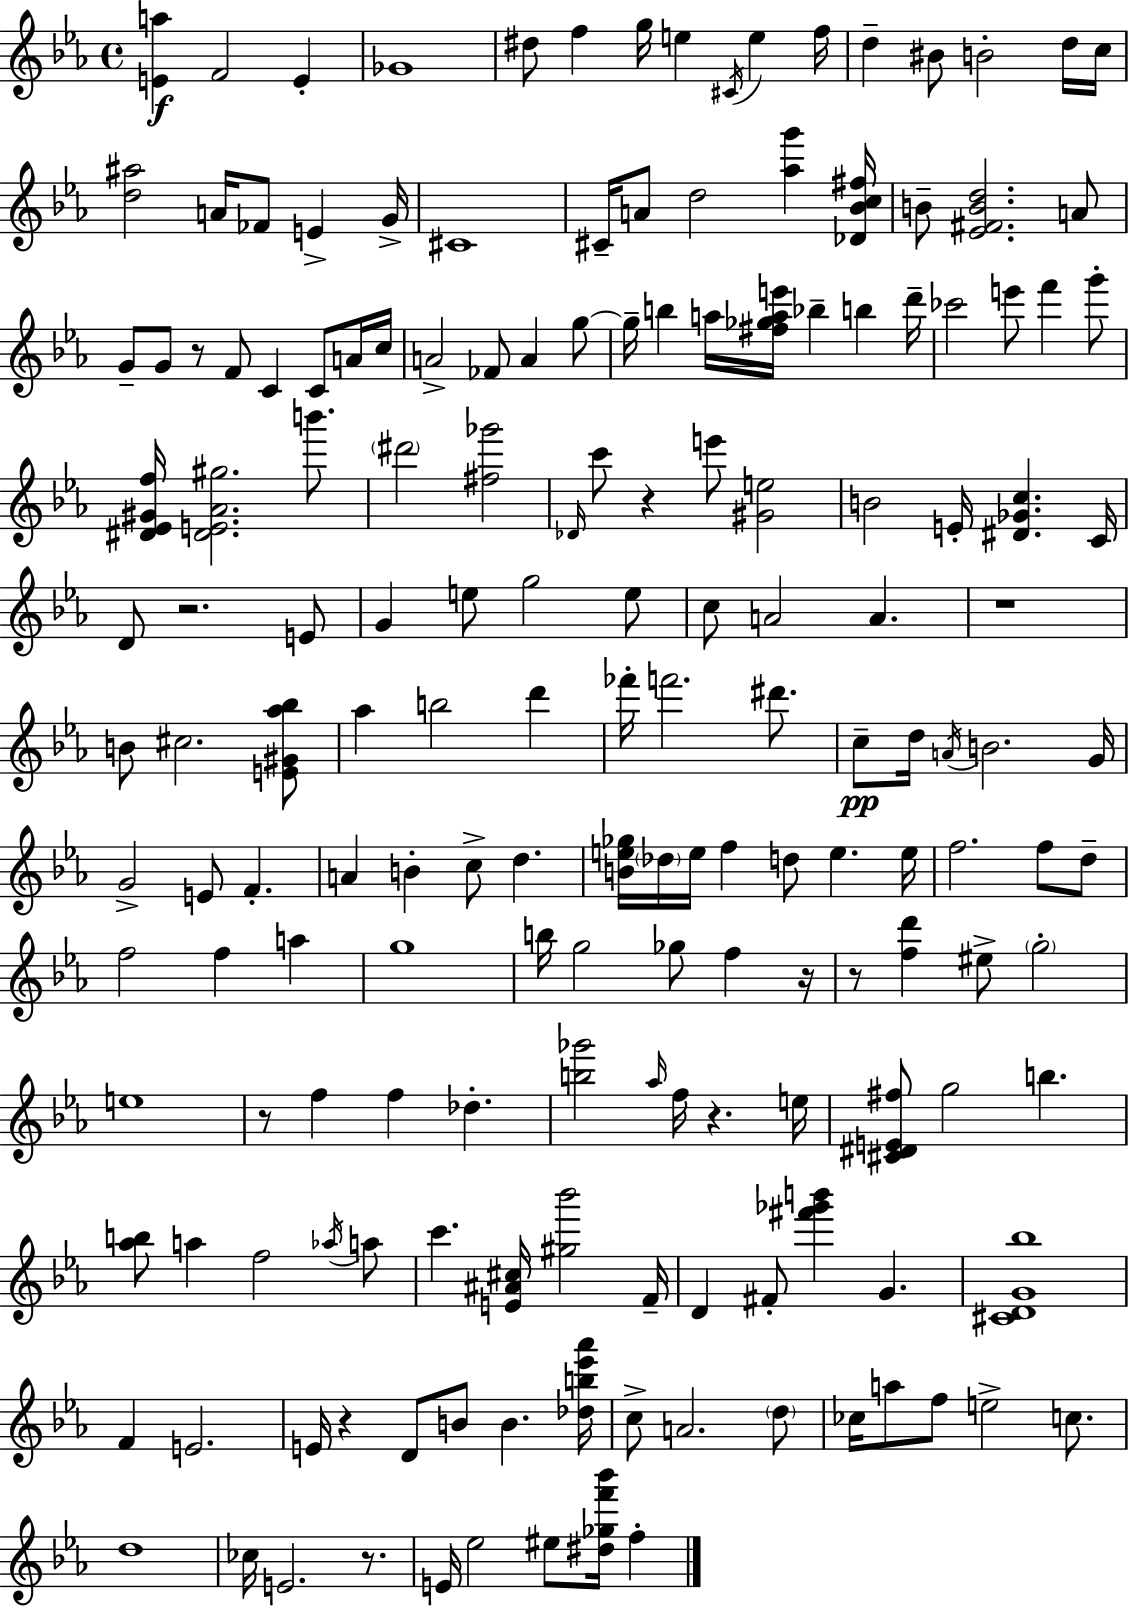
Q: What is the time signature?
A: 4/4